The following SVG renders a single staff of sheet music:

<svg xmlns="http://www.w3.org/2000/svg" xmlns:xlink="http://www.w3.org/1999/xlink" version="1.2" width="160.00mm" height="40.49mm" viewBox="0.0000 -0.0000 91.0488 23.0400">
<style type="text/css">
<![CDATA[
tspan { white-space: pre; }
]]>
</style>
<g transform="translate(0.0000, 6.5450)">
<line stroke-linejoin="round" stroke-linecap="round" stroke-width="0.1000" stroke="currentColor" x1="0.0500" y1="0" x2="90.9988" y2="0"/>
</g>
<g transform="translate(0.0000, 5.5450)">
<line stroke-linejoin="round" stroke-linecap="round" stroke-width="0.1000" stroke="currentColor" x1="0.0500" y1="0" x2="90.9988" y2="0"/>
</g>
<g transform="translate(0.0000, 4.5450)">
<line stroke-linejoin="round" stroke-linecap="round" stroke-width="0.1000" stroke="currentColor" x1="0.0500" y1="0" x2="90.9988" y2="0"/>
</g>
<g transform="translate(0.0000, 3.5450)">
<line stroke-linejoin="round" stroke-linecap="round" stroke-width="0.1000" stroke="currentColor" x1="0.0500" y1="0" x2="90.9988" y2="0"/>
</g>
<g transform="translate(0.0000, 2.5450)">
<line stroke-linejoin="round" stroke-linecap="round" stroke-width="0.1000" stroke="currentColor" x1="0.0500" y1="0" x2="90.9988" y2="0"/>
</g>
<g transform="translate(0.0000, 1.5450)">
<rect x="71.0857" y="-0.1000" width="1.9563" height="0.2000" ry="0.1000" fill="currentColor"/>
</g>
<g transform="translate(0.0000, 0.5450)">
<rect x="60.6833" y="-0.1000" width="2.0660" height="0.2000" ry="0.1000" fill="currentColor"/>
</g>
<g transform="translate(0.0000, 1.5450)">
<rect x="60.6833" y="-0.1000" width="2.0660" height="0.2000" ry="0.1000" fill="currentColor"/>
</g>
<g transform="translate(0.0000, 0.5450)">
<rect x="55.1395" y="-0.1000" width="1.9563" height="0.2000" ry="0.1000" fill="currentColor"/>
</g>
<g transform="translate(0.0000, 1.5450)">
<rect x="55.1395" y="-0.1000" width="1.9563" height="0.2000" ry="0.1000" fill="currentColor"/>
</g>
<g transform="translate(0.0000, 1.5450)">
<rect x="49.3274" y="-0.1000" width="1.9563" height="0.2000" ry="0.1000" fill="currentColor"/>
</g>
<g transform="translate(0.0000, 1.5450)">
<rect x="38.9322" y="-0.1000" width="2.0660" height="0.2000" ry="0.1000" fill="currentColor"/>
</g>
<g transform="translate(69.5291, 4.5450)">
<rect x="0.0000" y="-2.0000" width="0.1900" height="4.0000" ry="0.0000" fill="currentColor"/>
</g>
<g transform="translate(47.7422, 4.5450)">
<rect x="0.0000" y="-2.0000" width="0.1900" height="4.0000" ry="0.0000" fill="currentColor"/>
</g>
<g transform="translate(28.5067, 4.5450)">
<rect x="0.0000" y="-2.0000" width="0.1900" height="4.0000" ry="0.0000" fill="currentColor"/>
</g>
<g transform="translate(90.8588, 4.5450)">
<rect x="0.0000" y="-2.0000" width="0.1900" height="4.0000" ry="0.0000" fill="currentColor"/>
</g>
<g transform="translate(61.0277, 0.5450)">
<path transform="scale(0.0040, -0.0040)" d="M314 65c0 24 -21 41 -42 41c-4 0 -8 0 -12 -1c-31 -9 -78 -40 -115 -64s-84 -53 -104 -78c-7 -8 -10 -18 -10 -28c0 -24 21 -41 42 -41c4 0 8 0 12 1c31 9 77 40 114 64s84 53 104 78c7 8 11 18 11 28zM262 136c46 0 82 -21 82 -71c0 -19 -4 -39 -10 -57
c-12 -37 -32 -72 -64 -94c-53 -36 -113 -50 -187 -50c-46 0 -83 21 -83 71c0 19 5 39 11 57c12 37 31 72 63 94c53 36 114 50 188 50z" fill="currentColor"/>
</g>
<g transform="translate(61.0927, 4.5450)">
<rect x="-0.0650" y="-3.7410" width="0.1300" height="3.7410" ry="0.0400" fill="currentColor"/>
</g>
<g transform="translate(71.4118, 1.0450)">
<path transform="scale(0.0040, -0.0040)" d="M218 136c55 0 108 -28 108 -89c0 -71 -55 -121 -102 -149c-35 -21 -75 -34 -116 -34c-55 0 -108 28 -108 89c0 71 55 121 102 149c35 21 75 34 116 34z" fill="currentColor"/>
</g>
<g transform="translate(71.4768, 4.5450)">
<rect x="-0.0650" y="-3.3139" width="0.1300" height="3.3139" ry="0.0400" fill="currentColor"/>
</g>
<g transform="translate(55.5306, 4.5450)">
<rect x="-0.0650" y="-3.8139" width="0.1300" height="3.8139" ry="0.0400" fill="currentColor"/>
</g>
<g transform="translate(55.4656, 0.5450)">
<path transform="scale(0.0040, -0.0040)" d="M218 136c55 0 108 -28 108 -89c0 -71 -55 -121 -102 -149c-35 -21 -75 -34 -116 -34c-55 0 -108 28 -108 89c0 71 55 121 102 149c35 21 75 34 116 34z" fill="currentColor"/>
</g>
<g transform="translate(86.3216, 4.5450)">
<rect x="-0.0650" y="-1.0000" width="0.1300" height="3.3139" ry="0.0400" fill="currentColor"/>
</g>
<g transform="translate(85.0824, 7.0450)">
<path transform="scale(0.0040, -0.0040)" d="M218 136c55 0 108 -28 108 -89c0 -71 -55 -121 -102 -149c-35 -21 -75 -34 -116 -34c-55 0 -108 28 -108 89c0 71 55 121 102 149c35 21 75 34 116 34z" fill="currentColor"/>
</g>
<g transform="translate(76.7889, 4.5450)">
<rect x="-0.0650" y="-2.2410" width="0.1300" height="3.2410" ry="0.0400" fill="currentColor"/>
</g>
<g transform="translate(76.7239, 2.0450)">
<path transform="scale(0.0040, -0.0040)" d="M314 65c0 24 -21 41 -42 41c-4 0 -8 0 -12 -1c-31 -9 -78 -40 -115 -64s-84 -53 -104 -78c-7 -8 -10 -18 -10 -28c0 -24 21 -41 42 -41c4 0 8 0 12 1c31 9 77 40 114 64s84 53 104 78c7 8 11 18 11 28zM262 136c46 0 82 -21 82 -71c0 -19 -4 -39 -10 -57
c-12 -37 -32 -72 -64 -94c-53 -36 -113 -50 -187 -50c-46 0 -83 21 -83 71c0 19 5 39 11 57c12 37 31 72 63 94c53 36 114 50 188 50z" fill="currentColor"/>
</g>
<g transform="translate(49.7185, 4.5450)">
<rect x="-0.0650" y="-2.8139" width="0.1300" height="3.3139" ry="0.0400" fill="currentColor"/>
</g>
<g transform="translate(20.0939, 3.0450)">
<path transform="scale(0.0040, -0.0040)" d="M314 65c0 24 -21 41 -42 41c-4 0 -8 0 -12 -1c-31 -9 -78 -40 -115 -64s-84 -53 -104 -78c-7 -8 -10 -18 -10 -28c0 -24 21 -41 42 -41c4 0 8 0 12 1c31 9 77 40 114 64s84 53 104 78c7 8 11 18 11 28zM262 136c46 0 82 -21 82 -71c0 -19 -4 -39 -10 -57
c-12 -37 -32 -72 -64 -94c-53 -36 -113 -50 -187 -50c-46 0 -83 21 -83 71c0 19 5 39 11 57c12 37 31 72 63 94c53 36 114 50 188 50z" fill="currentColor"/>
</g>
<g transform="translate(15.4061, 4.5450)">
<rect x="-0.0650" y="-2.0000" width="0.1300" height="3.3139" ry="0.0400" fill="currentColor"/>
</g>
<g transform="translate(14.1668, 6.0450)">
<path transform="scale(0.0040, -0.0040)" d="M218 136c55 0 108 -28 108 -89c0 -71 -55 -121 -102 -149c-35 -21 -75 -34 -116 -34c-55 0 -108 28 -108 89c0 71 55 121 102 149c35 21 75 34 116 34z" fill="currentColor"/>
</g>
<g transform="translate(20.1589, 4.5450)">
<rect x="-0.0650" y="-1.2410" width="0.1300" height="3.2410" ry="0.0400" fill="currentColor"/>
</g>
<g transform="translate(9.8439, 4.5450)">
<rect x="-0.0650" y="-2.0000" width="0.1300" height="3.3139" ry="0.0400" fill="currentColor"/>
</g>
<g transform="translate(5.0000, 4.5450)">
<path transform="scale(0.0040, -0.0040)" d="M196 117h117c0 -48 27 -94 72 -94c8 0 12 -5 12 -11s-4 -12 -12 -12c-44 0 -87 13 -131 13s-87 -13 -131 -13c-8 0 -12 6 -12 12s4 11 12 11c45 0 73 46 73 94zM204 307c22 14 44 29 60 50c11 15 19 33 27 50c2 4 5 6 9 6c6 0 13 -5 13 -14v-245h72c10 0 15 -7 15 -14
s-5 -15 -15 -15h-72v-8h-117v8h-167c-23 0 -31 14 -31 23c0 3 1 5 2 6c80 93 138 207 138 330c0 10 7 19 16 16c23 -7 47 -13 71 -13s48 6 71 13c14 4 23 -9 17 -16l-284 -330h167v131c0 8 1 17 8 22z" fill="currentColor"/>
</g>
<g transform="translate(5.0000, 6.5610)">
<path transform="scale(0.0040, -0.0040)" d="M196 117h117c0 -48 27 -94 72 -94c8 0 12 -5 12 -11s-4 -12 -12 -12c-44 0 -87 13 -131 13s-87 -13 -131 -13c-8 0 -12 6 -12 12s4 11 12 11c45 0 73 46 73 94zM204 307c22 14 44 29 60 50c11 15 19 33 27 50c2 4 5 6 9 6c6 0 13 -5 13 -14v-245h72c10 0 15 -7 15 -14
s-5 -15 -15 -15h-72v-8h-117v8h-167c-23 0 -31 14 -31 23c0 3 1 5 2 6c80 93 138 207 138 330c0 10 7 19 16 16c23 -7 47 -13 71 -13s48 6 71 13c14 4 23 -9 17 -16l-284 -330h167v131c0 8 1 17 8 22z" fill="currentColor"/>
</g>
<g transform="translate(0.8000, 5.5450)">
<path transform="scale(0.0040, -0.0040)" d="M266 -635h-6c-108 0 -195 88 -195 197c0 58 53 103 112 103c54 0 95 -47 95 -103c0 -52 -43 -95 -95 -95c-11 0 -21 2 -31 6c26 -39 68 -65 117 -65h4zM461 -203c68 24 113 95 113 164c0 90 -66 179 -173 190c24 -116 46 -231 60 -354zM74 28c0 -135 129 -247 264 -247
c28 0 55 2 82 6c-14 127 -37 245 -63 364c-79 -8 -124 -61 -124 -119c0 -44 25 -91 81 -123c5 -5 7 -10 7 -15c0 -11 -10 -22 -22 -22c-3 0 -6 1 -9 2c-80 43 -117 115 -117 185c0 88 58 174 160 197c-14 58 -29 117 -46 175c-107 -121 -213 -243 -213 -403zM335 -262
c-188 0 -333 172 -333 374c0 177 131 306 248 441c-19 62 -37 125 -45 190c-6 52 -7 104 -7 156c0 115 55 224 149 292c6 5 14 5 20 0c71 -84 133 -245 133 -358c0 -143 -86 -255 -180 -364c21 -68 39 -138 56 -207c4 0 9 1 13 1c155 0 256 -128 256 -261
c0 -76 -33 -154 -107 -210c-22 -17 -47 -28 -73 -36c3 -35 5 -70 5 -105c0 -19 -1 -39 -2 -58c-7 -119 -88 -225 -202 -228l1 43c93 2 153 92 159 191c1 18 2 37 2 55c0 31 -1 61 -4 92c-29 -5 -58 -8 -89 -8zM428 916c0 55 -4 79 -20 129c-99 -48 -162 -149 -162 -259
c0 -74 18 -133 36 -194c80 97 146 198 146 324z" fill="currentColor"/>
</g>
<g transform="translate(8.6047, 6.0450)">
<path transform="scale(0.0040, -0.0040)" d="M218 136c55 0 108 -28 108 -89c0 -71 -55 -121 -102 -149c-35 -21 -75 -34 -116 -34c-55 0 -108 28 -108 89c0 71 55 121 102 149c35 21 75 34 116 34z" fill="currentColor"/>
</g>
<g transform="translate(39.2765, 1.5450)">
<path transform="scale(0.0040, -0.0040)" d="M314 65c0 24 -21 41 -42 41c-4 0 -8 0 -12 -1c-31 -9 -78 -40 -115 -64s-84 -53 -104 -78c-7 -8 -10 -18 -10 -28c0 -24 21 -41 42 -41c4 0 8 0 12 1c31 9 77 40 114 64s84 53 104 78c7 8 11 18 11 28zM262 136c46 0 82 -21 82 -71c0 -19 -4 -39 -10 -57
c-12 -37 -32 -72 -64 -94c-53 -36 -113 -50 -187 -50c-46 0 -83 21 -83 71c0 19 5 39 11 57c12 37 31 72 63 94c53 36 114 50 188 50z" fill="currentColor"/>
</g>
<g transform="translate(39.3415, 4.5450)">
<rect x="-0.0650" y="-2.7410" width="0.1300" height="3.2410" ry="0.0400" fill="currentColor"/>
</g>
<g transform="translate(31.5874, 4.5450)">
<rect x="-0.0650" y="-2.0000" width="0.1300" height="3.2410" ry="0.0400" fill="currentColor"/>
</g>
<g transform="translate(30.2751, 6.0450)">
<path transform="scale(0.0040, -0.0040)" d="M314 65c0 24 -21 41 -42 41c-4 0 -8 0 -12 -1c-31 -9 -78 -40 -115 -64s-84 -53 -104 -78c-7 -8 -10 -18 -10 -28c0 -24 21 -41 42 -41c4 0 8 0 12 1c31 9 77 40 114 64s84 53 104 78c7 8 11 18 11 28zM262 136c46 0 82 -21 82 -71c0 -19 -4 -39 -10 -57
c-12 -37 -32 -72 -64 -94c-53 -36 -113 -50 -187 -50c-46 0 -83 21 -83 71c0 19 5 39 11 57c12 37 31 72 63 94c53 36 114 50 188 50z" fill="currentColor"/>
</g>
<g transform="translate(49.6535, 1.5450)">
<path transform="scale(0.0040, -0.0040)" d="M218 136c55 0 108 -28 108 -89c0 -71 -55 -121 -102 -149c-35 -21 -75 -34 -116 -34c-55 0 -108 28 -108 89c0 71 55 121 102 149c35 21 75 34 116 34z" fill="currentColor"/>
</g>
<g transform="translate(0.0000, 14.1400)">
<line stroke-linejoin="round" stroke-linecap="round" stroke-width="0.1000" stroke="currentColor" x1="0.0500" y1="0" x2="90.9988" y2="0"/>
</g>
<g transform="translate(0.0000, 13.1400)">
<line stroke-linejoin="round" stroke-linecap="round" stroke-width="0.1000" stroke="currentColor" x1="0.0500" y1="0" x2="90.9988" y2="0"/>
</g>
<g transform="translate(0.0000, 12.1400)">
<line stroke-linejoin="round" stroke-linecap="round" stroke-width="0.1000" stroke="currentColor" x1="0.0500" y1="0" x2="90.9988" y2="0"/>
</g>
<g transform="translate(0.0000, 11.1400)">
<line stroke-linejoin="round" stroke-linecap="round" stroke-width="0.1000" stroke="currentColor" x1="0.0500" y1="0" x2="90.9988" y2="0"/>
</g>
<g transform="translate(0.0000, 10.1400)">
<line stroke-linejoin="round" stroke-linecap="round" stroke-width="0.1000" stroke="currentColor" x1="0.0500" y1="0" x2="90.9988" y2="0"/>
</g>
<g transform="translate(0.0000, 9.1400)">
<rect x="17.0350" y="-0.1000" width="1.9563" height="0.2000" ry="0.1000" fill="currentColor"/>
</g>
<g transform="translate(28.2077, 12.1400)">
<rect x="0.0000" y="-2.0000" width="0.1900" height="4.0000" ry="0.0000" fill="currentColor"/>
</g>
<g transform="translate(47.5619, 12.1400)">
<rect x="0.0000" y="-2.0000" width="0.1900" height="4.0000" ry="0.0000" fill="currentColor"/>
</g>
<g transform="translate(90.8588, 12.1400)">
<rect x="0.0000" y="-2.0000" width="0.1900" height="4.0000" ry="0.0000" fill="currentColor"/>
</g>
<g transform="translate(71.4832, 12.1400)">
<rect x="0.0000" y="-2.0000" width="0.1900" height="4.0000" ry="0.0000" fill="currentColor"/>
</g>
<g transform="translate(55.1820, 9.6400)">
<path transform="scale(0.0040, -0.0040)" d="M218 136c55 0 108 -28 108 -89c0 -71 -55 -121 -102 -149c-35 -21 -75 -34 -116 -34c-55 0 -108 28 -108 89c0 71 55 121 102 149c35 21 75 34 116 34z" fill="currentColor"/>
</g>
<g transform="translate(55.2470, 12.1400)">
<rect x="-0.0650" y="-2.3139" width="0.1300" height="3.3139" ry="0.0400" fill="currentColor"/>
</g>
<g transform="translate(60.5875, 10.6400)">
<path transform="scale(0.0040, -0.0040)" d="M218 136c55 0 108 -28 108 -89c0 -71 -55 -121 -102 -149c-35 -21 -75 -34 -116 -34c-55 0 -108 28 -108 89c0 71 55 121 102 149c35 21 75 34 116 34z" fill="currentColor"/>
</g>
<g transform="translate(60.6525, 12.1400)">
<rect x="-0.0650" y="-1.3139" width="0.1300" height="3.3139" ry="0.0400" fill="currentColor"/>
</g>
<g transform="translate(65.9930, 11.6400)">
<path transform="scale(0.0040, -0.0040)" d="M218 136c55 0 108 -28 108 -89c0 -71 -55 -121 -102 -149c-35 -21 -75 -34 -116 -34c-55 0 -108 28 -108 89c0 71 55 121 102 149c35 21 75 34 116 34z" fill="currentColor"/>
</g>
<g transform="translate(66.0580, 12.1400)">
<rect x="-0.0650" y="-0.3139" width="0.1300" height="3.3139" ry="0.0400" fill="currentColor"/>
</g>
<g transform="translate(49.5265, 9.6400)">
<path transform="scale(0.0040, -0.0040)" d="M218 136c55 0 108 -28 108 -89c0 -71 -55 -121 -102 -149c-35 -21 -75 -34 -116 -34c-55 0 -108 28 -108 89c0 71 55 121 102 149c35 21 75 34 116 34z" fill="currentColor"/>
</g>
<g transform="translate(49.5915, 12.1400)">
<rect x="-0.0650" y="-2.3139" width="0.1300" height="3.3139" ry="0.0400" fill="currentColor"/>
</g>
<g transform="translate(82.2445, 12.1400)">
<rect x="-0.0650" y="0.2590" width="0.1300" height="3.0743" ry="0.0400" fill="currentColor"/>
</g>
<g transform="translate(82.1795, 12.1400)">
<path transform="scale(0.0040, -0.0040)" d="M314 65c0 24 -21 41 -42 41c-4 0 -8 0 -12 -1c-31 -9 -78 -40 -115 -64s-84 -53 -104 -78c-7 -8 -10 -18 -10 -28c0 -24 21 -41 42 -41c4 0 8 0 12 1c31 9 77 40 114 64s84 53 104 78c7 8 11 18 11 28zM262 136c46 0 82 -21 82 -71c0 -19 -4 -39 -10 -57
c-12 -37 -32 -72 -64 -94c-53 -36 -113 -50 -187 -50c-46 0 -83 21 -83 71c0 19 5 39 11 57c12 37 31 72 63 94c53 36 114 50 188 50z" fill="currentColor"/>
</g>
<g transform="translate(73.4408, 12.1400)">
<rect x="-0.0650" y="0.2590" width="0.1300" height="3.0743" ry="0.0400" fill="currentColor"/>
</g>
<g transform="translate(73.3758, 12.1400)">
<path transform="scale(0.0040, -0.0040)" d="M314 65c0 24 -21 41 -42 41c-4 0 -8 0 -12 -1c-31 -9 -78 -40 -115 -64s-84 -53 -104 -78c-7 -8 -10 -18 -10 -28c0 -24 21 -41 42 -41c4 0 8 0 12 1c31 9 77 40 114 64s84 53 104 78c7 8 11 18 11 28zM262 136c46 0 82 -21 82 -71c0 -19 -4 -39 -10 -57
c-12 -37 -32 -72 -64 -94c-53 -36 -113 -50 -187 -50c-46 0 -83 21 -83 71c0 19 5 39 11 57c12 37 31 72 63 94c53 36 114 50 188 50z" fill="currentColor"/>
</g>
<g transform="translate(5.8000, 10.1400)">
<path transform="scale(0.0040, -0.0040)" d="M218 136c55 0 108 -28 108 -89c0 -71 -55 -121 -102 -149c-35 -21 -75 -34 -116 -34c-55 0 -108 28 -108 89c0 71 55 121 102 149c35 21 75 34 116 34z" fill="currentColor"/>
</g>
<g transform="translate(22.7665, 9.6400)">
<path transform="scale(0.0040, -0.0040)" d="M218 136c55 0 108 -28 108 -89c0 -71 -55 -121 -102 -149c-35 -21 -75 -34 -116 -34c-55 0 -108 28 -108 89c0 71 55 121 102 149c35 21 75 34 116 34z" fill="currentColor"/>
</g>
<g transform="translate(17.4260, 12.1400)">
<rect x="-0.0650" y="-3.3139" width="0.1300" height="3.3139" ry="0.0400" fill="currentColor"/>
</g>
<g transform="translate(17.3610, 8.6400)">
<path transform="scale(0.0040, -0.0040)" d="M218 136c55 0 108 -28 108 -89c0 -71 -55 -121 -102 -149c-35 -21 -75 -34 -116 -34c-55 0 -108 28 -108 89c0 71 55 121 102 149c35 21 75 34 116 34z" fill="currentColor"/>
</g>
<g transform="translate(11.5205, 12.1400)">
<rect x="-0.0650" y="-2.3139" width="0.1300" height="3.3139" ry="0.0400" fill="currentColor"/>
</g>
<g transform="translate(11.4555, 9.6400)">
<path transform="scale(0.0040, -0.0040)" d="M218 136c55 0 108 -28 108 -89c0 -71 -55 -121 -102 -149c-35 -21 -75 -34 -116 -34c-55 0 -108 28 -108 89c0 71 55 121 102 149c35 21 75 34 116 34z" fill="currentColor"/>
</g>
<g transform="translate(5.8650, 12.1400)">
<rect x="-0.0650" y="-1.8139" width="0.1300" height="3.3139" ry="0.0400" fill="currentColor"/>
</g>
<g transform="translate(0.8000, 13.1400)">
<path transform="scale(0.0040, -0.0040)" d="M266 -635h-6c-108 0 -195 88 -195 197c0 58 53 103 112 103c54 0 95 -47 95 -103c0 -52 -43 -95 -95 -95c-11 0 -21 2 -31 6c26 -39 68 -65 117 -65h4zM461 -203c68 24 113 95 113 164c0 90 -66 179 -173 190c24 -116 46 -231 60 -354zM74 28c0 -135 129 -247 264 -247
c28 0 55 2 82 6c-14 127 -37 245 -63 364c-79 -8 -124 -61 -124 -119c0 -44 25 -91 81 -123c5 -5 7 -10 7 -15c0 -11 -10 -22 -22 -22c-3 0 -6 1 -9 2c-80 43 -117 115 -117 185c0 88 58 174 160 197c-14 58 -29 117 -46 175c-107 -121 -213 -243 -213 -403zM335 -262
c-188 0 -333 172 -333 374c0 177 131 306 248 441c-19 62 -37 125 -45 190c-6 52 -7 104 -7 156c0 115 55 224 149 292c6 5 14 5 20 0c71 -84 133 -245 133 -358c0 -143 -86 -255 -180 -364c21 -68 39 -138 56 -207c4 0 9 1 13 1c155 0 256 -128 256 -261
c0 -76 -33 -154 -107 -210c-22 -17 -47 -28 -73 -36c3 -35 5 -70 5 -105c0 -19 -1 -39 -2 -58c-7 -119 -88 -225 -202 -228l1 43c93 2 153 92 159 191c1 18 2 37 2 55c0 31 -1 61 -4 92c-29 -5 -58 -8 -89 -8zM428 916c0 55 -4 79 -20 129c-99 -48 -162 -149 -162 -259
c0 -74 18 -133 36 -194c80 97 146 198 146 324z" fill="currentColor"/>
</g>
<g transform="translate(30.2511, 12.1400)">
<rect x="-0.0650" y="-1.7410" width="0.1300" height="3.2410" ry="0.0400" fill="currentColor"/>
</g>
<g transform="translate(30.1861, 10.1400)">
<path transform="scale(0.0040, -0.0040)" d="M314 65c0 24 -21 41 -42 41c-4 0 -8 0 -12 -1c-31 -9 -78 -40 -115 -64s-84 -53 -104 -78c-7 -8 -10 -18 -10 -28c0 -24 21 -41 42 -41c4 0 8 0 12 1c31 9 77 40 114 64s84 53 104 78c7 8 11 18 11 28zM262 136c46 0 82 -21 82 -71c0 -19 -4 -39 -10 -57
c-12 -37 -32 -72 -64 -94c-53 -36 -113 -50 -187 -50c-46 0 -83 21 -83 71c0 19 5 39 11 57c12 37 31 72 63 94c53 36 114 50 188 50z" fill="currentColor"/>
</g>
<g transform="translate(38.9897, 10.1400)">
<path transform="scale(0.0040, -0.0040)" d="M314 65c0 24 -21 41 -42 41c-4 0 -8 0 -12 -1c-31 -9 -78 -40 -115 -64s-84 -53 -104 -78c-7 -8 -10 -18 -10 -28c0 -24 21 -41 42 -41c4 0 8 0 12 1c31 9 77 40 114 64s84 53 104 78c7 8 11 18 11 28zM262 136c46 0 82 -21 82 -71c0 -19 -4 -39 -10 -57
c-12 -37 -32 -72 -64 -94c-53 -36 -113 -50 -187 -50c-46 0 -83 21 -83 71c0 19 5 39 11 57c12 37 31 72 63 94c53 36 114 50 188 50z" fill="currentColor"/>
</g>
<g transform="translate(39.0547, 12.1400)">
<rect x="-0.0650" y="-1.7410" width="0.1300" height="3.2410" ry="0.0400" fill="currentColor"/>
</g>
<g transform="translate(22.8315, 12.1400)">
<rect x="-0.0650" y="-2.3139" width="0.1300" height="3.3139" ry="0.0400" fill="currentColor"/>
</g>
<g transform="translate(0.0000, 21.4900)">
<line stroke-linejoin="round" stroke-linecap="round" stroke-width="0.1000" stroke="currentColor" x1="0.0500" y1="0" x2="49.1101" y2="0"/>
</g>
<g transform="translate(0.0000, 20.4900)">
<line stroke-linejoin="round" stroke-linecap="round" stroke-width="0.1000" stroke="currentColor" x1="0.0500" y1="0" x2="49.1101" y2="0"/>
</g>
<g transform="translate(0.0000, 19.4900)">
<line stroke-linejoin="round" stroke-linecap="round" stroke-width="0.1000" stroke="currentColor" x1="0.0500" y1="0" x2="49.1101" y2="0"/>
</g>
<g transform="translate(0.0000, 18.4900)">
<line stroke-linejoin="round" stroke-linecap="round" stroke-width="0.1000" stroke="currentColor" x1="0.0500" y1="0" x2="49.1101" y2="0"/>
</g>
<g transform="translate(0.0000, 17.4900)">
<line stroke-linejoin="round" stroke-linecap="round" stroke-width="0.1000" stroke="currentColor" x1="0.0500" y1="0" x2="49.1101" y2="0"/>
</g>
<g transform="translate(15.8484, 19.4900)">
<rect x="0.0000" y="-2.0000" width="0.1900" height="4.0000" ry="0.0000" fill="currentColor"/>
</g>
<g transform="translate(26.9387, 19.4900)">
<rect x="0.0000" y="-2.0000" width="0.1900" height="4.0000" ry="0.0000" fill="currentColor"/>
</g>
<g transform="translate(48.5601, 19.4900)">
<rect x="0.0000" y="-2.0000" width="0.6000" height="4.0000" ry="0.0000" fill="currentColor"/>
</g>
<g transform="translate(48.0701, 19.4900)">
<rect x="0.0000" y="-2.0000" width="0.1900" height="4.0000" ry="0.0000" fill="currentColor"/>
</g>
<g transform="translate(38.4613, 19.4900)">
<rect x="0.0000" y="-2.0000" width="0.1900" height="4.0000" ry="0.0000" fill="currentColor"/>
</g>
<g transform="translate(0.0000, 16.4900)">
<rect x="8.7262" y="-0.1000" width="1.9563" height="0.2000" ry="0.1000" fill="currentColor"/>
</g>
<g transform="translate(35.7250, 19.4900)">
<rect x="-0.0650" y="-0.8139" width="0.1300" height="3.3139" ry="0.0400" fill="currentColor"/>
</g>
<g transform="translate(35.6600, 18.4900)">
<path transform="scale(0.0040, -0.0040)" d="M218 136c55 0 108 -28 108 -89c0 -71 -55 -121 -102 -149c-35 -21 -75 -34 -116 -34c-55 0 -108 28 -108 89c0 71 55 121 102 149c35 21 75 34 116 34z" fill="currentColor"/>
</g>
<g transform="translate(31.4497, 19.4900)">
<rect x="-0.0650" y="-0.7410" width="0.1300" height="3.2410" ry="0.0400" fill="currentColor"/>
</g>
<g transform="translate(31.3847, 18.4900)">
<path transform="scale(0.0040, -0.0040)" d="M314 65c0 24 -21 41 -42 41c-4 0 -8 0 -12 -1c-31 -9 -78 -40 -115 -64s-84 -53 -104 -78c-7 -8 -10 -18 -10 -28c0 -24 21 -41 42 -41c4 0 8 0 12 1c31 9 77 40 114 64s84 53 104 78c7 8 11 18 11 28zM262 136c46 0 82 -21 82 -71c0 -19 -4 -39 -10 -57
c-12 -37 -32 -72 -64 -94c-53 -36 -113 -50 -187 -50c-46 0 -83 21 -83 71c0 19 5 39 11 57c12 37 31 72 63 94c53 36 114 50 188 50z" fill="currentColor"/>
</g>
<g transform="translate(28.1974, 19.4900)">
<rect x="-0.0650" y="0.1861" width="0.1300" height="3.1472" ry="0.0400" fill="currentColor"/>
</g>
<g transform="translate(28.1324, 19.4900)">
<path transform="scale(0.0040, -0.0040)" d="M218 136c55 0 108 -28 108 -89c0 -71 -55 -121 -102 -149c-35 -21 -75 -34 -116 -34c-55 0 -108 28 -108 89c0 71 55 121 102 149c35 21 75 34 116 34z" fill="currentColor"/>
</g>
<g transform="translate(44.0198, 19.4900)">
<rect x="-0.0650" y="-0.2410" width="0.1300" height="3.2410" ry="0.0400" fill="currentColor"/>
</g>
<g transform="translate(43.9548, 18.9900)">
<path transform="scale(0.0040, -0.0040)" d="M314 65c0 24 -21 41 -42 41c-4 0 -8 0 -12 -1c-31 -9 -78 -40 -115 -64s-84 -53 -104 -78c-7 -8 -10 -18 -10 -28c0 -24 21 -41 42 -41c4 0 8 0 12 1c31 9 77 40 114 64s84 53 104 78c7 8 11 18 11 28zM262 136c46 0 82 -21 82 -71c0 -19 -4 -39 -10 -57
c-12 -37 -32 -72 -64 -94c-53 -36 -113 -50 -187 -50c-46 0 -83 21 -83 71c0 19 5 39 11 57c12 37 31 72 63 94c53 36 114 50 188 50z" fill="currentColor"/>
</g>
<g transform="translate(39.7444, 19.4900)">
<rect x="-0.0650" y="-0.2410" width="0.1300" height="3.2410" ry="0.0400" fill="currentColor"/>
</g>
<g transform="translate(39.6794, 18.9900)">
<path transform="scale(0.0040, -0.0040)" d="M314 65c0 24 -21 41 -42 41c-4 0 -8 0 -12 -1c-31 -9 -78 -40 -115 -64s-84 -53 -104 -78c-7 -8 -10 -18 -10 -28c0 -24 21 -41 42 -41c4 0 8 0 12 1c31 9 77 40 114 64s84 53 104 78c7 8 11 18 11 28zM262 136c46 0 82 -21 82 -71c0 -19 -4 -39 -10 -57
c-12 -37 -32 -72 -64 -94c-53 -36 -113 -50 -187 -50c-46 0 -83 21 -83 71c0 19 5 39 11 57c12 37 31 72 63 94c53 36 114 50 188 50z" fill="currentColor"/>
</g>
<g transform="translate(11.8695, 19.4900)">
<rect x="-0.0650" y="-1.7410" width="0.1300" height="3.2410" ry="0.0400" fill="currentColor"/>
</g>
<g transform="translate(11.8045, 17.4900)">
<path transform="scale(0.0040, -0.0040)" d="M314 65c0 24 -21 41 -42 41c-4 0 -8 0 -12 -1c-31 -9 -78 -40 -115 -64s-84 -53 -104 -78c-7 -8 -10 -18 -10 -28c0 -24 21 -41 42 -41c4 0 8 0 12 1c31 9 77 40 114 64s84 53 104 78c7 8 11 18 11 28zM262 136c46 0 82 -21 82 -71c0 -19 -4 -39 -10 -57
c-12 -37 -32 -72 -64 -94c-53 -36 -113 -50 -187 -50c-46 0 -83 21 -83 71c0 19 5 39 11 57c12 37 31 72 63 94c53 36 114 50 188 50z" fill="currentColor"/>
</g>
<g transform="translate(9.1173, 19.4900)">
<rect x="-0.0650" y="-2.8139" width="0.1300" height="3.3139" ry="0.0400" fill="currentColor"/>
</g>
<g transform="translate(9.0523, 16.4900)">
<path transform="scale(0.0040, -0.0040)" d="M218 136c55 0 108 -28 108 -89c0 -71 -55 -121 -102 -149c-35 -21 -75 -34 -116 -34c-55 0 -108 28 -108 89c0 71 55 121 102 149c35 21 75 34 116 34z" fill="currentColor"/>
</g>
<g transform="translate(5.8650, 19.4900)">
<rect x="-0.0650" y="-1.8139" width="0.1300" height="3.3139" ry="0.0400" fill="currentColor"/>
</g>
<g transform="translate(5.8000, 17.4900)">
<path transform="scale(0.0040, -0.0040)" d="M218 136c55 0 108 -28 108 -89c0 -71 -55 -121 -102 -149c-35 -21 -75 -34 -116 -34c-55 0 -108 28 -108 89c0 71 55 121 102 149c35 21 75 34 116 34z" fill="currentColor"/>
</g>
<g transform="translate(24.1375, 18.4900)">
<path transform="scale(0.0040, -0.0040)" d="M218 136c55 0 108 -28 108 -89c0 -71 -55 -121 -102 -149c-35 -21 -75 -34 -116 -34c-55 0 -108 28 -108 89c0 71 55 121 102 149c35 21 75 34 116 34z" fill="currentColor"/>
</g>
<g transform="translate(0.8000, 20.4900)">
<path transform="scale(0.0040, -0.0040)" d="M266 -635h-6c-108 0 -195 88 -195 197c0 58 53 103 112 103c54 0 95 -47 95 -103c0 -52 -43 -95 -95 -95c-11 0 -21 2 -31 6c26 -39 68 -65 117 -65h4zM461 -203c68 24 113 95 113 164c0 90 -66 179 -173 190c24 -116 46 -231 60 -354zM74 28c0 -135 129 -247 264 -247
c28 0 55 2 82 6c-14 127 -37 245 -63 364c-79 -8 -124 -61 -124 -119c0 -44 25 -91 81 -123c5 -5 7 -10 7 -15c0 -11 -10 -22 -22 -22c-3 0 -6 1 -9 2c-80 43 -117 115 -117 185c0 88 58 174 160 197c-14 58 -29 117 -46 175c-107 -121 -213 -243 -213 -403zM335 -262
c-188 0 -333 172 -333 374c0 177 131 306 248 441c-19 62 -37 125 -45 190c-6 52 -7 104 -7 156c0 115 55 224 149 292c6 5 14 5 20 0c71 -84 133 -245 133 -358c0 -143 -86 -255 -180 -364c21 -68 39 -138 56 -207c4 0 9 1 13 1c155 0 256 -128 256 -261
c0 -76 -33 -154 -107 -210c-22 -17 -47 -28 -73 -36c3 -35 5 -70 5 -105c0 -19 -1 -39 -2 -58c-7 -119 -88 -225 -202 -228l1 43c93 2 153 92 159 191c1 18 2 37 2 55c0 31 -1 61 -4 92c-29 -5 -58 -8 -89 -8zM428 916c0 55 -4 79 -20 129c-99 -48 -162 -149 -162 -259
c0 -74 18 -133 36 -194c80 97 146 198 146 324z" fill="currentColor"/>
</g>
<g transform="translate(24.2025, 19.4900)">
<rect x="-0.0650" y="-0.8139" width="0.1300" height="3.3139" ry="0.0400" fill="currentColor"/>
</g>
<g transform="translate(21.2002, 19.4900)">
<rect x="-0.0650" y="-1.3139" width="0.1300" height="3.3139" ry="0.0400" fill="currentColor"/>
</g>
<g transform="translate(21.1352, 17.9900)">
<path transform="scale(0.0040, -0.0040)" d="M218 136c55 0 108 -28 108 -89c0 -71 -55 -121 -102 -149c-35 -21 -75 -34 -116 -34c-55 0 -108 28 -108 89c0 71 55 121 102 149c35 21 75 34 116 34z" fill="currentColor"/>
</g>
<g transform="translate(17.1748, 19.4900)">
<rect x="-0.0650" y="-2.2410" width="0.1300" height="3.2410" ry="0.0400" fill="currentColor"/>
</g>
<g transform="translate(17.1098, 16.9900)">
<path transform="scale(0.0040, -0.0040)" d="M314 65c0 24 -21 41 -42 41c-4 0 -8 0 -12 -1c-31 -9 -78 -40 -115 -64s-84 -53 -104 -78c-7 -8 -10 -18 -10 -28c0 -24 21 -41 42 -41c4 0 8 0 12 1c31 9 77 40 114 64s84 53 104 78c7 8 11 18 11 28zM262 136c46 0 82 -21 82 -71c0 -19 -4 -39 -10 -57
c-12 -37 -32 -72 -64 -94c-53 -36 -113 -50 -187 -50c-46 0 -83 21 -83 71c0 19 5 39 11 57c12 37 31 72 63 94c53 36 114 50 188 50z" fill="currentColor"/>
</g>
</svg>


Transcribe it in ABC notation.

X:1
T:
M:4/4
L:1/8
K:C
F2 F2 e4 | F4 a4 | a2 c'2 c'4 | b2 g4 D2 |
f2 g2 b2 g2 | f4 f4 | g2 g2 e2 c2 | B4 B4 |
f2 a2 f4 | g4 e2 d2 | B2 d4 d2 | c4 c4 |]